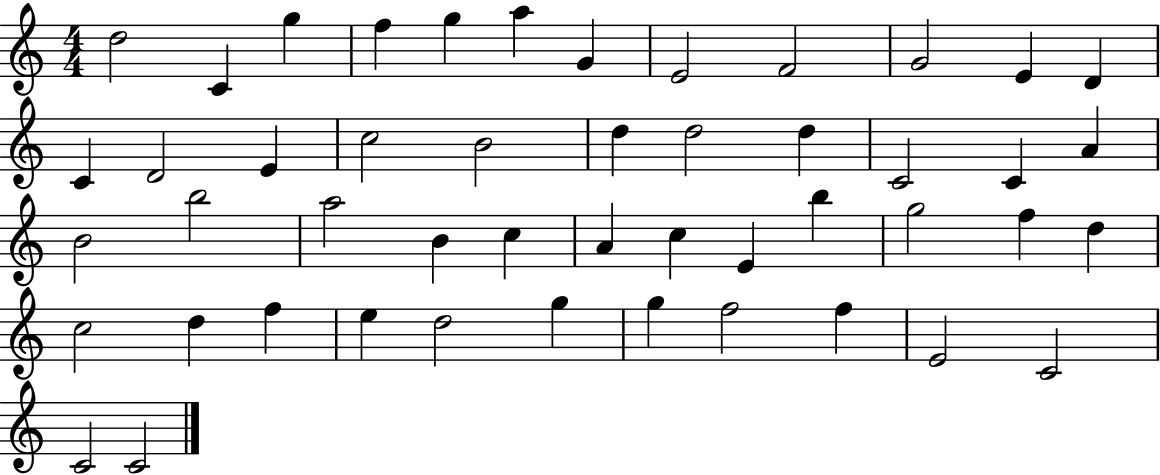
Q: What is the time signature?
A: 4/4